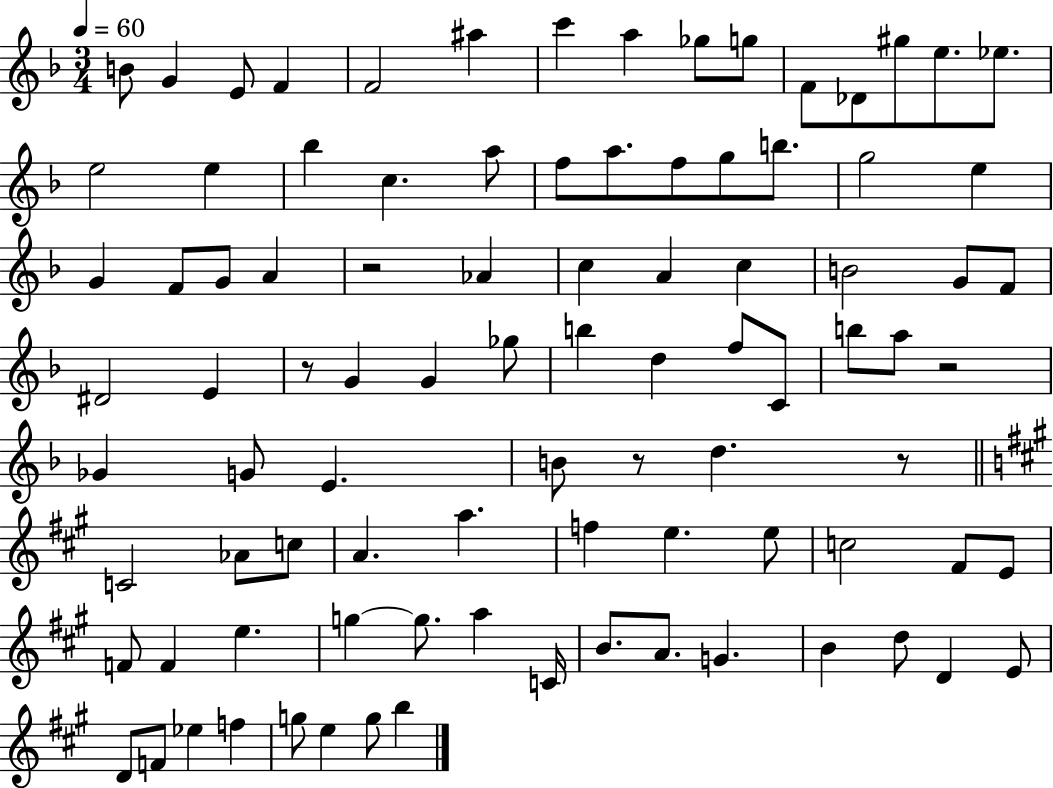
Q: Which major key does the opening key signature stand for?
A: F major